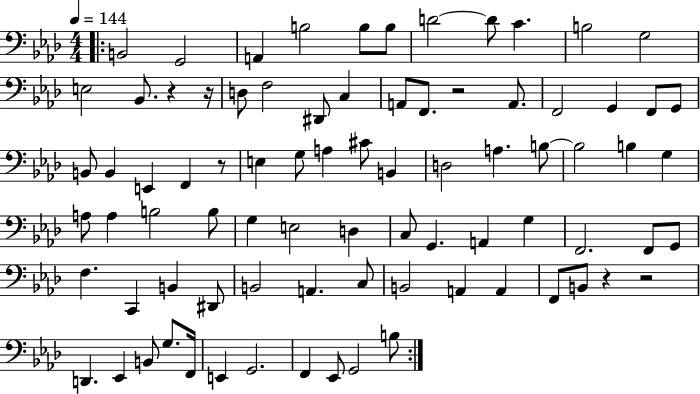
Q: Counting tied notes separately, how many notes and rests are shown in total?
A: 82